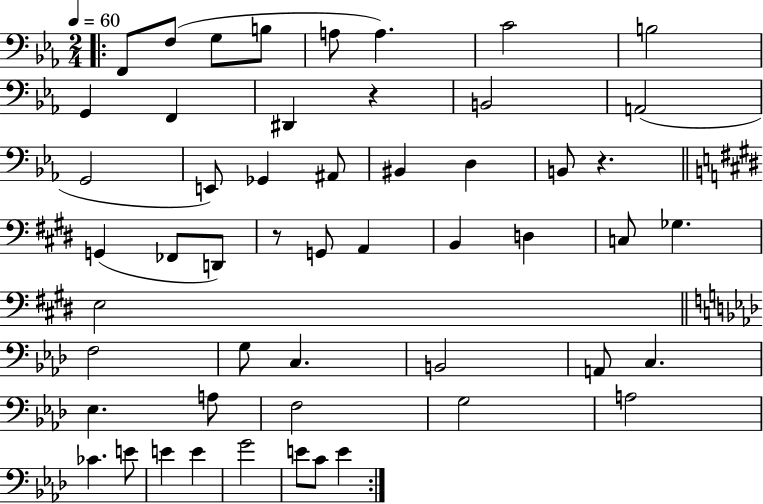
X:1
T:
M:2/4
L:1/8
Q:1/4=60
K:Eb clef=bass
|: F,, (F, G, =B, | =A, =A,3) | C4 | =B,4 |
G,,2 F,,2 | ^D,,2 z2 | =B,,4 | (=A,,4 |
G,,4 | =E,,) _G,,2 ^A,, | ^B,,2 D,2 | =B,, z3 ||
K:E clef=bass
(=G,,2 _F,, =D,,) | z =G,, A,,2 | B,,2 =D,2 | =C, _G,3 |
E,4 ||
K:Fm clef=bass
F,4 | G, C,3 | =B,,4 | =A,, C,3 |
E,3 =A, | F,4 | G,4 | =A,4 |
_C3 =E | =E2 =E2 | G4 | =E C =E2 :|